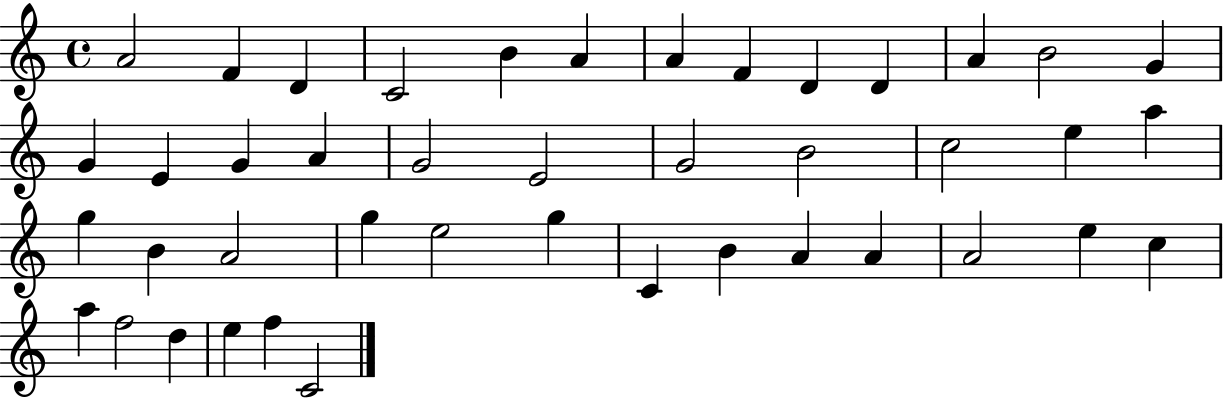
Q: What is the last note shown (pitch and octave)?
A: C4